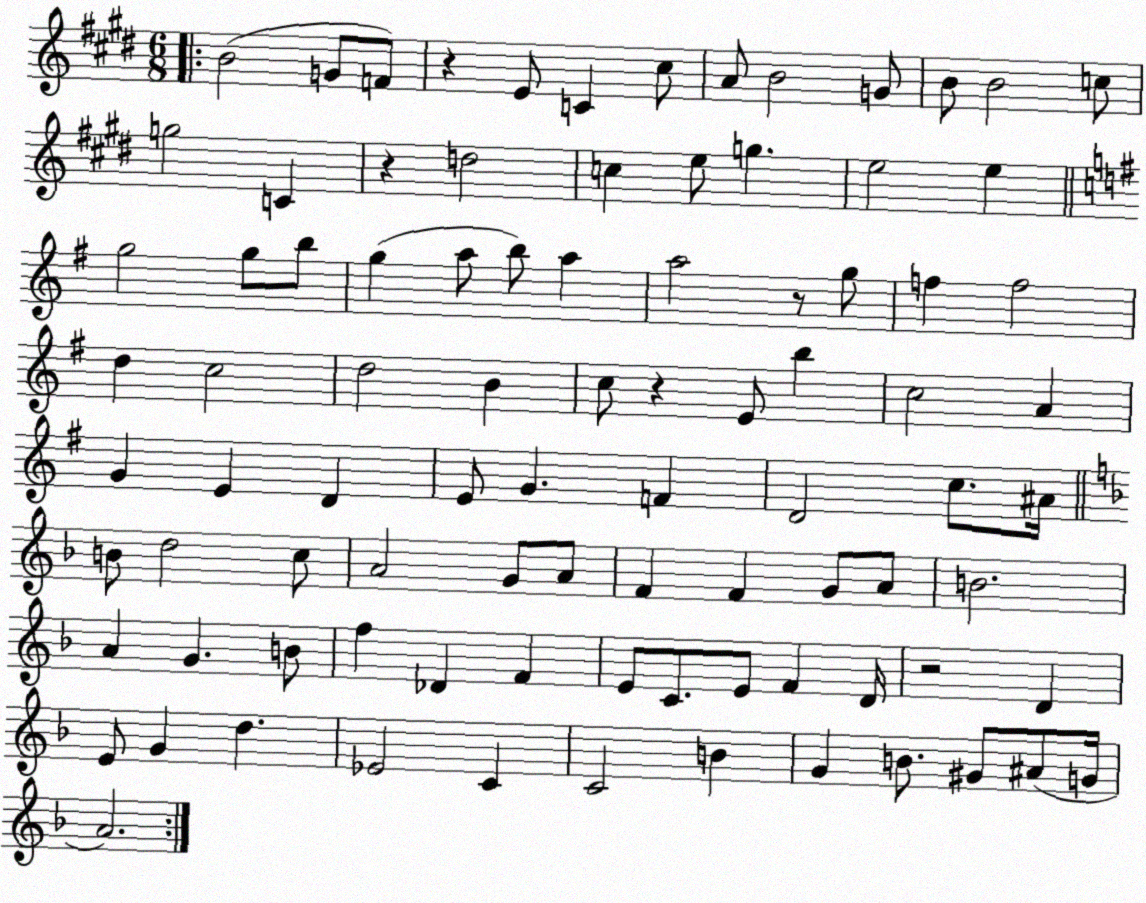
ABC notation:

X:1
T:
M:6/8
L:1/8
K:E
|: (B4 =G =F) | z2 E =C2 ^c | A B4 =G | B B4 =c |
=g4 =C2 | z2 =d4 | =c2 e =g3 | e4 e2 ||
K:G
g4 g b | (g2 a b) a2 | a4 z g | =f2 =f4 |
d2 c4 | d4 B2 | c z2 E b2 | c4 A2 |
G2 E2 D2 | E G3 =F2 | D4 c3/2 ^A/2 ||
K:F
=B d4 c | A4 G A | F2 F2 G A | =B6 |
A2 G3 =B | f2 _D2 F2 | E C3/2 E F2 D/2 | z4 D2 |
E G2 d3 | _E4 C2 | C4 =B2 | G2 =B3/2 ^G (^A =G/2 |
A6) :|